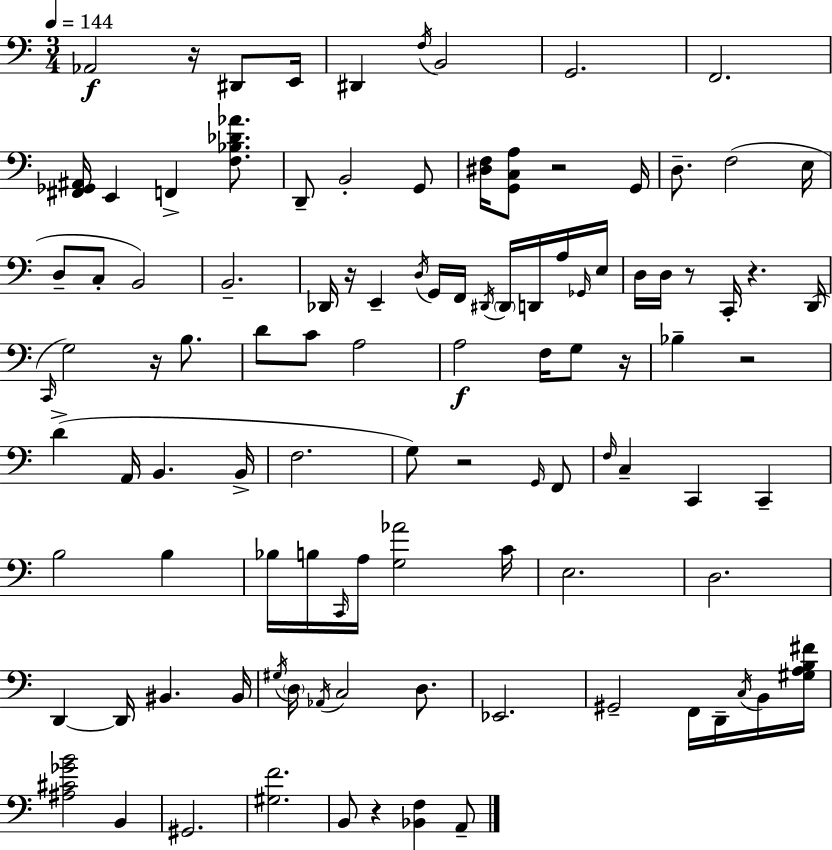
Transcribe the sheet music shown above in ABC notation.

X:1
T:
M:3/4
L:1/8
Q:1/4=144
K:C clef=bass
!f!_A,,4 z/2 ^D,, E,,/2 | ^D,,2 {/F,/2} B,,4 | G,,6 | F,,6 |
[^F,,_G,,^A,,]/2 E,,2 !accent!=F,,2 [=F,_B,_D_A]3/2 | !tenuto!D,, .B,,4 G,, | [^D,F,]/2 [G,,C,A,] z4 G,,/2 | !tenuto!D,3/2 (F,4 E,/2 |
!tenuto!D, .C, B,,4) | !tenuto!B,,6 | _D,,/2 z/2 !tenuto!E,,2 {/=D,/2} G,,/2 F,,/2 {/^D,,/2} ^D,,/2 =D,,/2 A,/2 {_G,,/2} E,/2 | D,/2 D,/2 z .C,,/2 z3 (D,,/2 |
{C,,/2} G,4) z/2 B,3/2 | D C A,4 | !f!A,4 F,/2 G, z/2 | !tenuto!_B,2 z4 |
(!accent!D2 A,,/2 B,,3 !accent!B,,/2 | F,6 | G,) z4 {G,,/2} F,, | {F,/2} !tenuto!C,2 C,,2 !tenuto!C,,2 |
B,4 B,2 | _B,/2 =B,/2 {C,,/2} A,/2 [G,_A]4 C/2 | E,6 | D,6 |
D,,2- D,,/2 ^B,,3 ^B,,/2 | {/^G,/2} D,/2 {/_A,,/2} C,4 D,3/2 | _E,,6 | !tenuto!^G,,4 F,,/2 !tenuto!D,,/2 {/C,/2} B,,/2 [^G,A,B,^F]/2 |
[^A,^C_GB]4 B,,2 | ^G,,6 | [^G,F]6 | B,, z2 [_B,,F,]2 !tenuto!A,, |]